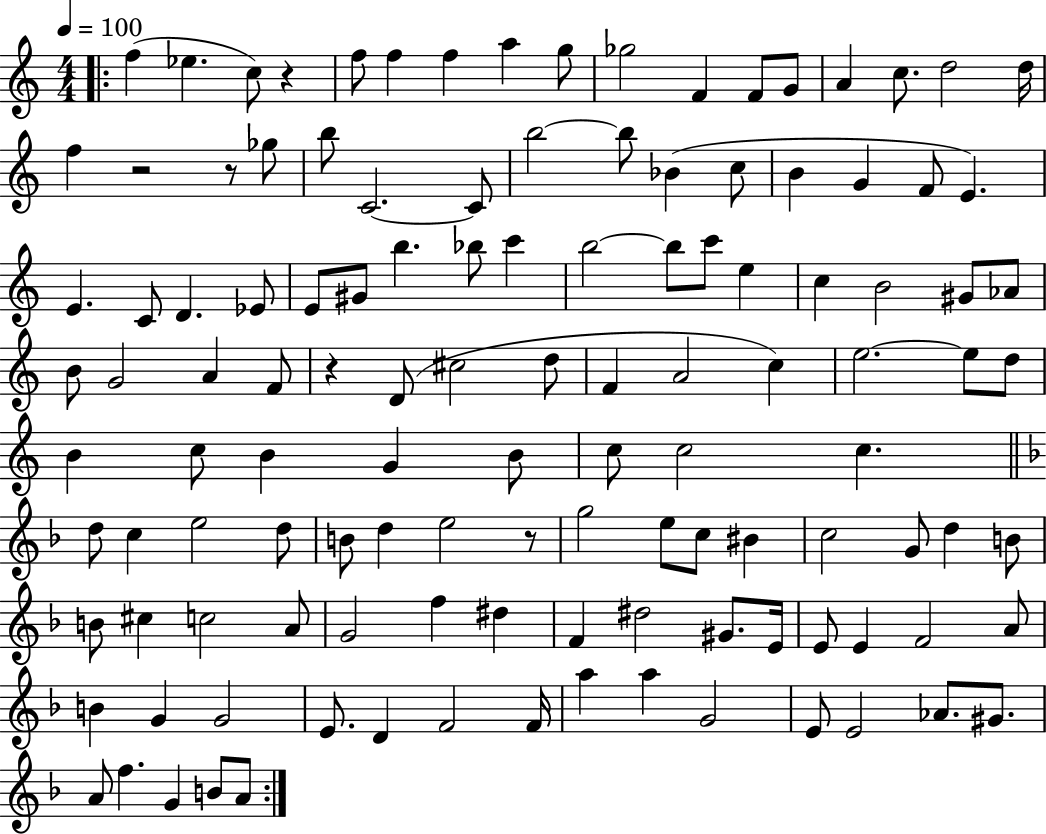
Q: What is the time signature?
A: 4/4